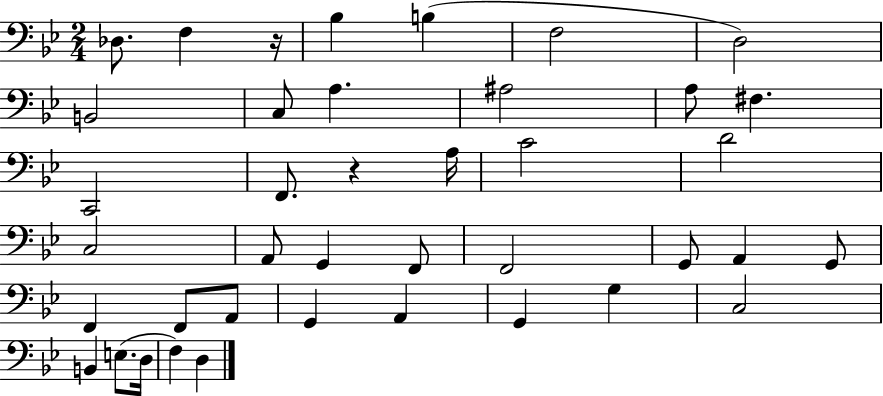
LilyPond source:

{
  \clef bass
  \numericTimeSignature
  \time 2/4
  \key bes \major
  des8. f4 r16 | bes4 b4( | f2 | d2) | \break b,2 | c8 a4. | ais2 | a8 fis4. | \break c,2 | f,8. r4 a16 | c'2 | d'2 | \break c2 | a,8 g,4 f,8 | f,2 | g,8 a,4 g,8 | \break f,4 f,8 a,8 | g,4 a,4 | g,4 g4 | c2 | \break b,4 e8.( d16 | f4) d4 | \bar "|."
}